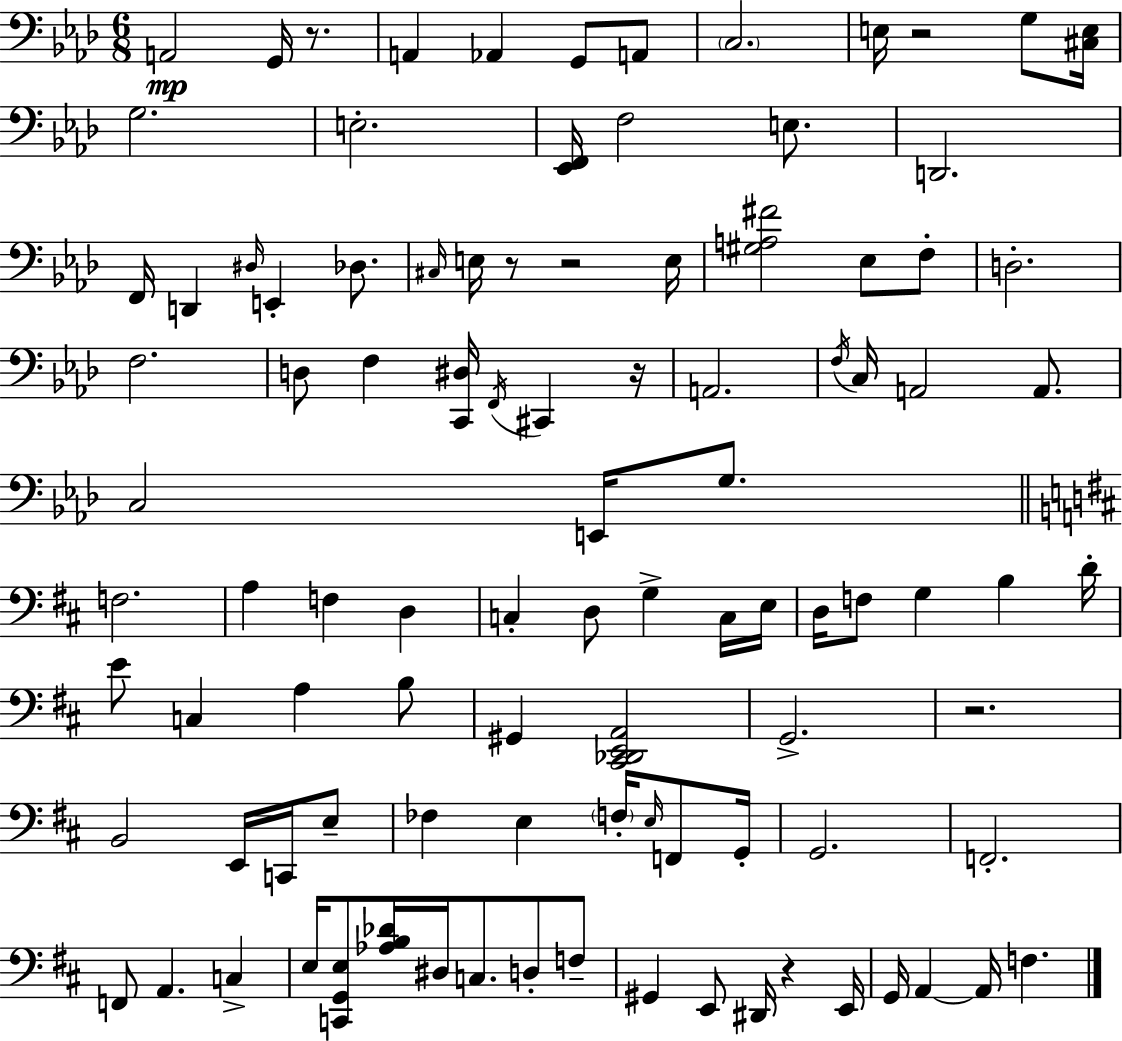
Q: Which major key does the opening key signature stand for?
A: Ab major